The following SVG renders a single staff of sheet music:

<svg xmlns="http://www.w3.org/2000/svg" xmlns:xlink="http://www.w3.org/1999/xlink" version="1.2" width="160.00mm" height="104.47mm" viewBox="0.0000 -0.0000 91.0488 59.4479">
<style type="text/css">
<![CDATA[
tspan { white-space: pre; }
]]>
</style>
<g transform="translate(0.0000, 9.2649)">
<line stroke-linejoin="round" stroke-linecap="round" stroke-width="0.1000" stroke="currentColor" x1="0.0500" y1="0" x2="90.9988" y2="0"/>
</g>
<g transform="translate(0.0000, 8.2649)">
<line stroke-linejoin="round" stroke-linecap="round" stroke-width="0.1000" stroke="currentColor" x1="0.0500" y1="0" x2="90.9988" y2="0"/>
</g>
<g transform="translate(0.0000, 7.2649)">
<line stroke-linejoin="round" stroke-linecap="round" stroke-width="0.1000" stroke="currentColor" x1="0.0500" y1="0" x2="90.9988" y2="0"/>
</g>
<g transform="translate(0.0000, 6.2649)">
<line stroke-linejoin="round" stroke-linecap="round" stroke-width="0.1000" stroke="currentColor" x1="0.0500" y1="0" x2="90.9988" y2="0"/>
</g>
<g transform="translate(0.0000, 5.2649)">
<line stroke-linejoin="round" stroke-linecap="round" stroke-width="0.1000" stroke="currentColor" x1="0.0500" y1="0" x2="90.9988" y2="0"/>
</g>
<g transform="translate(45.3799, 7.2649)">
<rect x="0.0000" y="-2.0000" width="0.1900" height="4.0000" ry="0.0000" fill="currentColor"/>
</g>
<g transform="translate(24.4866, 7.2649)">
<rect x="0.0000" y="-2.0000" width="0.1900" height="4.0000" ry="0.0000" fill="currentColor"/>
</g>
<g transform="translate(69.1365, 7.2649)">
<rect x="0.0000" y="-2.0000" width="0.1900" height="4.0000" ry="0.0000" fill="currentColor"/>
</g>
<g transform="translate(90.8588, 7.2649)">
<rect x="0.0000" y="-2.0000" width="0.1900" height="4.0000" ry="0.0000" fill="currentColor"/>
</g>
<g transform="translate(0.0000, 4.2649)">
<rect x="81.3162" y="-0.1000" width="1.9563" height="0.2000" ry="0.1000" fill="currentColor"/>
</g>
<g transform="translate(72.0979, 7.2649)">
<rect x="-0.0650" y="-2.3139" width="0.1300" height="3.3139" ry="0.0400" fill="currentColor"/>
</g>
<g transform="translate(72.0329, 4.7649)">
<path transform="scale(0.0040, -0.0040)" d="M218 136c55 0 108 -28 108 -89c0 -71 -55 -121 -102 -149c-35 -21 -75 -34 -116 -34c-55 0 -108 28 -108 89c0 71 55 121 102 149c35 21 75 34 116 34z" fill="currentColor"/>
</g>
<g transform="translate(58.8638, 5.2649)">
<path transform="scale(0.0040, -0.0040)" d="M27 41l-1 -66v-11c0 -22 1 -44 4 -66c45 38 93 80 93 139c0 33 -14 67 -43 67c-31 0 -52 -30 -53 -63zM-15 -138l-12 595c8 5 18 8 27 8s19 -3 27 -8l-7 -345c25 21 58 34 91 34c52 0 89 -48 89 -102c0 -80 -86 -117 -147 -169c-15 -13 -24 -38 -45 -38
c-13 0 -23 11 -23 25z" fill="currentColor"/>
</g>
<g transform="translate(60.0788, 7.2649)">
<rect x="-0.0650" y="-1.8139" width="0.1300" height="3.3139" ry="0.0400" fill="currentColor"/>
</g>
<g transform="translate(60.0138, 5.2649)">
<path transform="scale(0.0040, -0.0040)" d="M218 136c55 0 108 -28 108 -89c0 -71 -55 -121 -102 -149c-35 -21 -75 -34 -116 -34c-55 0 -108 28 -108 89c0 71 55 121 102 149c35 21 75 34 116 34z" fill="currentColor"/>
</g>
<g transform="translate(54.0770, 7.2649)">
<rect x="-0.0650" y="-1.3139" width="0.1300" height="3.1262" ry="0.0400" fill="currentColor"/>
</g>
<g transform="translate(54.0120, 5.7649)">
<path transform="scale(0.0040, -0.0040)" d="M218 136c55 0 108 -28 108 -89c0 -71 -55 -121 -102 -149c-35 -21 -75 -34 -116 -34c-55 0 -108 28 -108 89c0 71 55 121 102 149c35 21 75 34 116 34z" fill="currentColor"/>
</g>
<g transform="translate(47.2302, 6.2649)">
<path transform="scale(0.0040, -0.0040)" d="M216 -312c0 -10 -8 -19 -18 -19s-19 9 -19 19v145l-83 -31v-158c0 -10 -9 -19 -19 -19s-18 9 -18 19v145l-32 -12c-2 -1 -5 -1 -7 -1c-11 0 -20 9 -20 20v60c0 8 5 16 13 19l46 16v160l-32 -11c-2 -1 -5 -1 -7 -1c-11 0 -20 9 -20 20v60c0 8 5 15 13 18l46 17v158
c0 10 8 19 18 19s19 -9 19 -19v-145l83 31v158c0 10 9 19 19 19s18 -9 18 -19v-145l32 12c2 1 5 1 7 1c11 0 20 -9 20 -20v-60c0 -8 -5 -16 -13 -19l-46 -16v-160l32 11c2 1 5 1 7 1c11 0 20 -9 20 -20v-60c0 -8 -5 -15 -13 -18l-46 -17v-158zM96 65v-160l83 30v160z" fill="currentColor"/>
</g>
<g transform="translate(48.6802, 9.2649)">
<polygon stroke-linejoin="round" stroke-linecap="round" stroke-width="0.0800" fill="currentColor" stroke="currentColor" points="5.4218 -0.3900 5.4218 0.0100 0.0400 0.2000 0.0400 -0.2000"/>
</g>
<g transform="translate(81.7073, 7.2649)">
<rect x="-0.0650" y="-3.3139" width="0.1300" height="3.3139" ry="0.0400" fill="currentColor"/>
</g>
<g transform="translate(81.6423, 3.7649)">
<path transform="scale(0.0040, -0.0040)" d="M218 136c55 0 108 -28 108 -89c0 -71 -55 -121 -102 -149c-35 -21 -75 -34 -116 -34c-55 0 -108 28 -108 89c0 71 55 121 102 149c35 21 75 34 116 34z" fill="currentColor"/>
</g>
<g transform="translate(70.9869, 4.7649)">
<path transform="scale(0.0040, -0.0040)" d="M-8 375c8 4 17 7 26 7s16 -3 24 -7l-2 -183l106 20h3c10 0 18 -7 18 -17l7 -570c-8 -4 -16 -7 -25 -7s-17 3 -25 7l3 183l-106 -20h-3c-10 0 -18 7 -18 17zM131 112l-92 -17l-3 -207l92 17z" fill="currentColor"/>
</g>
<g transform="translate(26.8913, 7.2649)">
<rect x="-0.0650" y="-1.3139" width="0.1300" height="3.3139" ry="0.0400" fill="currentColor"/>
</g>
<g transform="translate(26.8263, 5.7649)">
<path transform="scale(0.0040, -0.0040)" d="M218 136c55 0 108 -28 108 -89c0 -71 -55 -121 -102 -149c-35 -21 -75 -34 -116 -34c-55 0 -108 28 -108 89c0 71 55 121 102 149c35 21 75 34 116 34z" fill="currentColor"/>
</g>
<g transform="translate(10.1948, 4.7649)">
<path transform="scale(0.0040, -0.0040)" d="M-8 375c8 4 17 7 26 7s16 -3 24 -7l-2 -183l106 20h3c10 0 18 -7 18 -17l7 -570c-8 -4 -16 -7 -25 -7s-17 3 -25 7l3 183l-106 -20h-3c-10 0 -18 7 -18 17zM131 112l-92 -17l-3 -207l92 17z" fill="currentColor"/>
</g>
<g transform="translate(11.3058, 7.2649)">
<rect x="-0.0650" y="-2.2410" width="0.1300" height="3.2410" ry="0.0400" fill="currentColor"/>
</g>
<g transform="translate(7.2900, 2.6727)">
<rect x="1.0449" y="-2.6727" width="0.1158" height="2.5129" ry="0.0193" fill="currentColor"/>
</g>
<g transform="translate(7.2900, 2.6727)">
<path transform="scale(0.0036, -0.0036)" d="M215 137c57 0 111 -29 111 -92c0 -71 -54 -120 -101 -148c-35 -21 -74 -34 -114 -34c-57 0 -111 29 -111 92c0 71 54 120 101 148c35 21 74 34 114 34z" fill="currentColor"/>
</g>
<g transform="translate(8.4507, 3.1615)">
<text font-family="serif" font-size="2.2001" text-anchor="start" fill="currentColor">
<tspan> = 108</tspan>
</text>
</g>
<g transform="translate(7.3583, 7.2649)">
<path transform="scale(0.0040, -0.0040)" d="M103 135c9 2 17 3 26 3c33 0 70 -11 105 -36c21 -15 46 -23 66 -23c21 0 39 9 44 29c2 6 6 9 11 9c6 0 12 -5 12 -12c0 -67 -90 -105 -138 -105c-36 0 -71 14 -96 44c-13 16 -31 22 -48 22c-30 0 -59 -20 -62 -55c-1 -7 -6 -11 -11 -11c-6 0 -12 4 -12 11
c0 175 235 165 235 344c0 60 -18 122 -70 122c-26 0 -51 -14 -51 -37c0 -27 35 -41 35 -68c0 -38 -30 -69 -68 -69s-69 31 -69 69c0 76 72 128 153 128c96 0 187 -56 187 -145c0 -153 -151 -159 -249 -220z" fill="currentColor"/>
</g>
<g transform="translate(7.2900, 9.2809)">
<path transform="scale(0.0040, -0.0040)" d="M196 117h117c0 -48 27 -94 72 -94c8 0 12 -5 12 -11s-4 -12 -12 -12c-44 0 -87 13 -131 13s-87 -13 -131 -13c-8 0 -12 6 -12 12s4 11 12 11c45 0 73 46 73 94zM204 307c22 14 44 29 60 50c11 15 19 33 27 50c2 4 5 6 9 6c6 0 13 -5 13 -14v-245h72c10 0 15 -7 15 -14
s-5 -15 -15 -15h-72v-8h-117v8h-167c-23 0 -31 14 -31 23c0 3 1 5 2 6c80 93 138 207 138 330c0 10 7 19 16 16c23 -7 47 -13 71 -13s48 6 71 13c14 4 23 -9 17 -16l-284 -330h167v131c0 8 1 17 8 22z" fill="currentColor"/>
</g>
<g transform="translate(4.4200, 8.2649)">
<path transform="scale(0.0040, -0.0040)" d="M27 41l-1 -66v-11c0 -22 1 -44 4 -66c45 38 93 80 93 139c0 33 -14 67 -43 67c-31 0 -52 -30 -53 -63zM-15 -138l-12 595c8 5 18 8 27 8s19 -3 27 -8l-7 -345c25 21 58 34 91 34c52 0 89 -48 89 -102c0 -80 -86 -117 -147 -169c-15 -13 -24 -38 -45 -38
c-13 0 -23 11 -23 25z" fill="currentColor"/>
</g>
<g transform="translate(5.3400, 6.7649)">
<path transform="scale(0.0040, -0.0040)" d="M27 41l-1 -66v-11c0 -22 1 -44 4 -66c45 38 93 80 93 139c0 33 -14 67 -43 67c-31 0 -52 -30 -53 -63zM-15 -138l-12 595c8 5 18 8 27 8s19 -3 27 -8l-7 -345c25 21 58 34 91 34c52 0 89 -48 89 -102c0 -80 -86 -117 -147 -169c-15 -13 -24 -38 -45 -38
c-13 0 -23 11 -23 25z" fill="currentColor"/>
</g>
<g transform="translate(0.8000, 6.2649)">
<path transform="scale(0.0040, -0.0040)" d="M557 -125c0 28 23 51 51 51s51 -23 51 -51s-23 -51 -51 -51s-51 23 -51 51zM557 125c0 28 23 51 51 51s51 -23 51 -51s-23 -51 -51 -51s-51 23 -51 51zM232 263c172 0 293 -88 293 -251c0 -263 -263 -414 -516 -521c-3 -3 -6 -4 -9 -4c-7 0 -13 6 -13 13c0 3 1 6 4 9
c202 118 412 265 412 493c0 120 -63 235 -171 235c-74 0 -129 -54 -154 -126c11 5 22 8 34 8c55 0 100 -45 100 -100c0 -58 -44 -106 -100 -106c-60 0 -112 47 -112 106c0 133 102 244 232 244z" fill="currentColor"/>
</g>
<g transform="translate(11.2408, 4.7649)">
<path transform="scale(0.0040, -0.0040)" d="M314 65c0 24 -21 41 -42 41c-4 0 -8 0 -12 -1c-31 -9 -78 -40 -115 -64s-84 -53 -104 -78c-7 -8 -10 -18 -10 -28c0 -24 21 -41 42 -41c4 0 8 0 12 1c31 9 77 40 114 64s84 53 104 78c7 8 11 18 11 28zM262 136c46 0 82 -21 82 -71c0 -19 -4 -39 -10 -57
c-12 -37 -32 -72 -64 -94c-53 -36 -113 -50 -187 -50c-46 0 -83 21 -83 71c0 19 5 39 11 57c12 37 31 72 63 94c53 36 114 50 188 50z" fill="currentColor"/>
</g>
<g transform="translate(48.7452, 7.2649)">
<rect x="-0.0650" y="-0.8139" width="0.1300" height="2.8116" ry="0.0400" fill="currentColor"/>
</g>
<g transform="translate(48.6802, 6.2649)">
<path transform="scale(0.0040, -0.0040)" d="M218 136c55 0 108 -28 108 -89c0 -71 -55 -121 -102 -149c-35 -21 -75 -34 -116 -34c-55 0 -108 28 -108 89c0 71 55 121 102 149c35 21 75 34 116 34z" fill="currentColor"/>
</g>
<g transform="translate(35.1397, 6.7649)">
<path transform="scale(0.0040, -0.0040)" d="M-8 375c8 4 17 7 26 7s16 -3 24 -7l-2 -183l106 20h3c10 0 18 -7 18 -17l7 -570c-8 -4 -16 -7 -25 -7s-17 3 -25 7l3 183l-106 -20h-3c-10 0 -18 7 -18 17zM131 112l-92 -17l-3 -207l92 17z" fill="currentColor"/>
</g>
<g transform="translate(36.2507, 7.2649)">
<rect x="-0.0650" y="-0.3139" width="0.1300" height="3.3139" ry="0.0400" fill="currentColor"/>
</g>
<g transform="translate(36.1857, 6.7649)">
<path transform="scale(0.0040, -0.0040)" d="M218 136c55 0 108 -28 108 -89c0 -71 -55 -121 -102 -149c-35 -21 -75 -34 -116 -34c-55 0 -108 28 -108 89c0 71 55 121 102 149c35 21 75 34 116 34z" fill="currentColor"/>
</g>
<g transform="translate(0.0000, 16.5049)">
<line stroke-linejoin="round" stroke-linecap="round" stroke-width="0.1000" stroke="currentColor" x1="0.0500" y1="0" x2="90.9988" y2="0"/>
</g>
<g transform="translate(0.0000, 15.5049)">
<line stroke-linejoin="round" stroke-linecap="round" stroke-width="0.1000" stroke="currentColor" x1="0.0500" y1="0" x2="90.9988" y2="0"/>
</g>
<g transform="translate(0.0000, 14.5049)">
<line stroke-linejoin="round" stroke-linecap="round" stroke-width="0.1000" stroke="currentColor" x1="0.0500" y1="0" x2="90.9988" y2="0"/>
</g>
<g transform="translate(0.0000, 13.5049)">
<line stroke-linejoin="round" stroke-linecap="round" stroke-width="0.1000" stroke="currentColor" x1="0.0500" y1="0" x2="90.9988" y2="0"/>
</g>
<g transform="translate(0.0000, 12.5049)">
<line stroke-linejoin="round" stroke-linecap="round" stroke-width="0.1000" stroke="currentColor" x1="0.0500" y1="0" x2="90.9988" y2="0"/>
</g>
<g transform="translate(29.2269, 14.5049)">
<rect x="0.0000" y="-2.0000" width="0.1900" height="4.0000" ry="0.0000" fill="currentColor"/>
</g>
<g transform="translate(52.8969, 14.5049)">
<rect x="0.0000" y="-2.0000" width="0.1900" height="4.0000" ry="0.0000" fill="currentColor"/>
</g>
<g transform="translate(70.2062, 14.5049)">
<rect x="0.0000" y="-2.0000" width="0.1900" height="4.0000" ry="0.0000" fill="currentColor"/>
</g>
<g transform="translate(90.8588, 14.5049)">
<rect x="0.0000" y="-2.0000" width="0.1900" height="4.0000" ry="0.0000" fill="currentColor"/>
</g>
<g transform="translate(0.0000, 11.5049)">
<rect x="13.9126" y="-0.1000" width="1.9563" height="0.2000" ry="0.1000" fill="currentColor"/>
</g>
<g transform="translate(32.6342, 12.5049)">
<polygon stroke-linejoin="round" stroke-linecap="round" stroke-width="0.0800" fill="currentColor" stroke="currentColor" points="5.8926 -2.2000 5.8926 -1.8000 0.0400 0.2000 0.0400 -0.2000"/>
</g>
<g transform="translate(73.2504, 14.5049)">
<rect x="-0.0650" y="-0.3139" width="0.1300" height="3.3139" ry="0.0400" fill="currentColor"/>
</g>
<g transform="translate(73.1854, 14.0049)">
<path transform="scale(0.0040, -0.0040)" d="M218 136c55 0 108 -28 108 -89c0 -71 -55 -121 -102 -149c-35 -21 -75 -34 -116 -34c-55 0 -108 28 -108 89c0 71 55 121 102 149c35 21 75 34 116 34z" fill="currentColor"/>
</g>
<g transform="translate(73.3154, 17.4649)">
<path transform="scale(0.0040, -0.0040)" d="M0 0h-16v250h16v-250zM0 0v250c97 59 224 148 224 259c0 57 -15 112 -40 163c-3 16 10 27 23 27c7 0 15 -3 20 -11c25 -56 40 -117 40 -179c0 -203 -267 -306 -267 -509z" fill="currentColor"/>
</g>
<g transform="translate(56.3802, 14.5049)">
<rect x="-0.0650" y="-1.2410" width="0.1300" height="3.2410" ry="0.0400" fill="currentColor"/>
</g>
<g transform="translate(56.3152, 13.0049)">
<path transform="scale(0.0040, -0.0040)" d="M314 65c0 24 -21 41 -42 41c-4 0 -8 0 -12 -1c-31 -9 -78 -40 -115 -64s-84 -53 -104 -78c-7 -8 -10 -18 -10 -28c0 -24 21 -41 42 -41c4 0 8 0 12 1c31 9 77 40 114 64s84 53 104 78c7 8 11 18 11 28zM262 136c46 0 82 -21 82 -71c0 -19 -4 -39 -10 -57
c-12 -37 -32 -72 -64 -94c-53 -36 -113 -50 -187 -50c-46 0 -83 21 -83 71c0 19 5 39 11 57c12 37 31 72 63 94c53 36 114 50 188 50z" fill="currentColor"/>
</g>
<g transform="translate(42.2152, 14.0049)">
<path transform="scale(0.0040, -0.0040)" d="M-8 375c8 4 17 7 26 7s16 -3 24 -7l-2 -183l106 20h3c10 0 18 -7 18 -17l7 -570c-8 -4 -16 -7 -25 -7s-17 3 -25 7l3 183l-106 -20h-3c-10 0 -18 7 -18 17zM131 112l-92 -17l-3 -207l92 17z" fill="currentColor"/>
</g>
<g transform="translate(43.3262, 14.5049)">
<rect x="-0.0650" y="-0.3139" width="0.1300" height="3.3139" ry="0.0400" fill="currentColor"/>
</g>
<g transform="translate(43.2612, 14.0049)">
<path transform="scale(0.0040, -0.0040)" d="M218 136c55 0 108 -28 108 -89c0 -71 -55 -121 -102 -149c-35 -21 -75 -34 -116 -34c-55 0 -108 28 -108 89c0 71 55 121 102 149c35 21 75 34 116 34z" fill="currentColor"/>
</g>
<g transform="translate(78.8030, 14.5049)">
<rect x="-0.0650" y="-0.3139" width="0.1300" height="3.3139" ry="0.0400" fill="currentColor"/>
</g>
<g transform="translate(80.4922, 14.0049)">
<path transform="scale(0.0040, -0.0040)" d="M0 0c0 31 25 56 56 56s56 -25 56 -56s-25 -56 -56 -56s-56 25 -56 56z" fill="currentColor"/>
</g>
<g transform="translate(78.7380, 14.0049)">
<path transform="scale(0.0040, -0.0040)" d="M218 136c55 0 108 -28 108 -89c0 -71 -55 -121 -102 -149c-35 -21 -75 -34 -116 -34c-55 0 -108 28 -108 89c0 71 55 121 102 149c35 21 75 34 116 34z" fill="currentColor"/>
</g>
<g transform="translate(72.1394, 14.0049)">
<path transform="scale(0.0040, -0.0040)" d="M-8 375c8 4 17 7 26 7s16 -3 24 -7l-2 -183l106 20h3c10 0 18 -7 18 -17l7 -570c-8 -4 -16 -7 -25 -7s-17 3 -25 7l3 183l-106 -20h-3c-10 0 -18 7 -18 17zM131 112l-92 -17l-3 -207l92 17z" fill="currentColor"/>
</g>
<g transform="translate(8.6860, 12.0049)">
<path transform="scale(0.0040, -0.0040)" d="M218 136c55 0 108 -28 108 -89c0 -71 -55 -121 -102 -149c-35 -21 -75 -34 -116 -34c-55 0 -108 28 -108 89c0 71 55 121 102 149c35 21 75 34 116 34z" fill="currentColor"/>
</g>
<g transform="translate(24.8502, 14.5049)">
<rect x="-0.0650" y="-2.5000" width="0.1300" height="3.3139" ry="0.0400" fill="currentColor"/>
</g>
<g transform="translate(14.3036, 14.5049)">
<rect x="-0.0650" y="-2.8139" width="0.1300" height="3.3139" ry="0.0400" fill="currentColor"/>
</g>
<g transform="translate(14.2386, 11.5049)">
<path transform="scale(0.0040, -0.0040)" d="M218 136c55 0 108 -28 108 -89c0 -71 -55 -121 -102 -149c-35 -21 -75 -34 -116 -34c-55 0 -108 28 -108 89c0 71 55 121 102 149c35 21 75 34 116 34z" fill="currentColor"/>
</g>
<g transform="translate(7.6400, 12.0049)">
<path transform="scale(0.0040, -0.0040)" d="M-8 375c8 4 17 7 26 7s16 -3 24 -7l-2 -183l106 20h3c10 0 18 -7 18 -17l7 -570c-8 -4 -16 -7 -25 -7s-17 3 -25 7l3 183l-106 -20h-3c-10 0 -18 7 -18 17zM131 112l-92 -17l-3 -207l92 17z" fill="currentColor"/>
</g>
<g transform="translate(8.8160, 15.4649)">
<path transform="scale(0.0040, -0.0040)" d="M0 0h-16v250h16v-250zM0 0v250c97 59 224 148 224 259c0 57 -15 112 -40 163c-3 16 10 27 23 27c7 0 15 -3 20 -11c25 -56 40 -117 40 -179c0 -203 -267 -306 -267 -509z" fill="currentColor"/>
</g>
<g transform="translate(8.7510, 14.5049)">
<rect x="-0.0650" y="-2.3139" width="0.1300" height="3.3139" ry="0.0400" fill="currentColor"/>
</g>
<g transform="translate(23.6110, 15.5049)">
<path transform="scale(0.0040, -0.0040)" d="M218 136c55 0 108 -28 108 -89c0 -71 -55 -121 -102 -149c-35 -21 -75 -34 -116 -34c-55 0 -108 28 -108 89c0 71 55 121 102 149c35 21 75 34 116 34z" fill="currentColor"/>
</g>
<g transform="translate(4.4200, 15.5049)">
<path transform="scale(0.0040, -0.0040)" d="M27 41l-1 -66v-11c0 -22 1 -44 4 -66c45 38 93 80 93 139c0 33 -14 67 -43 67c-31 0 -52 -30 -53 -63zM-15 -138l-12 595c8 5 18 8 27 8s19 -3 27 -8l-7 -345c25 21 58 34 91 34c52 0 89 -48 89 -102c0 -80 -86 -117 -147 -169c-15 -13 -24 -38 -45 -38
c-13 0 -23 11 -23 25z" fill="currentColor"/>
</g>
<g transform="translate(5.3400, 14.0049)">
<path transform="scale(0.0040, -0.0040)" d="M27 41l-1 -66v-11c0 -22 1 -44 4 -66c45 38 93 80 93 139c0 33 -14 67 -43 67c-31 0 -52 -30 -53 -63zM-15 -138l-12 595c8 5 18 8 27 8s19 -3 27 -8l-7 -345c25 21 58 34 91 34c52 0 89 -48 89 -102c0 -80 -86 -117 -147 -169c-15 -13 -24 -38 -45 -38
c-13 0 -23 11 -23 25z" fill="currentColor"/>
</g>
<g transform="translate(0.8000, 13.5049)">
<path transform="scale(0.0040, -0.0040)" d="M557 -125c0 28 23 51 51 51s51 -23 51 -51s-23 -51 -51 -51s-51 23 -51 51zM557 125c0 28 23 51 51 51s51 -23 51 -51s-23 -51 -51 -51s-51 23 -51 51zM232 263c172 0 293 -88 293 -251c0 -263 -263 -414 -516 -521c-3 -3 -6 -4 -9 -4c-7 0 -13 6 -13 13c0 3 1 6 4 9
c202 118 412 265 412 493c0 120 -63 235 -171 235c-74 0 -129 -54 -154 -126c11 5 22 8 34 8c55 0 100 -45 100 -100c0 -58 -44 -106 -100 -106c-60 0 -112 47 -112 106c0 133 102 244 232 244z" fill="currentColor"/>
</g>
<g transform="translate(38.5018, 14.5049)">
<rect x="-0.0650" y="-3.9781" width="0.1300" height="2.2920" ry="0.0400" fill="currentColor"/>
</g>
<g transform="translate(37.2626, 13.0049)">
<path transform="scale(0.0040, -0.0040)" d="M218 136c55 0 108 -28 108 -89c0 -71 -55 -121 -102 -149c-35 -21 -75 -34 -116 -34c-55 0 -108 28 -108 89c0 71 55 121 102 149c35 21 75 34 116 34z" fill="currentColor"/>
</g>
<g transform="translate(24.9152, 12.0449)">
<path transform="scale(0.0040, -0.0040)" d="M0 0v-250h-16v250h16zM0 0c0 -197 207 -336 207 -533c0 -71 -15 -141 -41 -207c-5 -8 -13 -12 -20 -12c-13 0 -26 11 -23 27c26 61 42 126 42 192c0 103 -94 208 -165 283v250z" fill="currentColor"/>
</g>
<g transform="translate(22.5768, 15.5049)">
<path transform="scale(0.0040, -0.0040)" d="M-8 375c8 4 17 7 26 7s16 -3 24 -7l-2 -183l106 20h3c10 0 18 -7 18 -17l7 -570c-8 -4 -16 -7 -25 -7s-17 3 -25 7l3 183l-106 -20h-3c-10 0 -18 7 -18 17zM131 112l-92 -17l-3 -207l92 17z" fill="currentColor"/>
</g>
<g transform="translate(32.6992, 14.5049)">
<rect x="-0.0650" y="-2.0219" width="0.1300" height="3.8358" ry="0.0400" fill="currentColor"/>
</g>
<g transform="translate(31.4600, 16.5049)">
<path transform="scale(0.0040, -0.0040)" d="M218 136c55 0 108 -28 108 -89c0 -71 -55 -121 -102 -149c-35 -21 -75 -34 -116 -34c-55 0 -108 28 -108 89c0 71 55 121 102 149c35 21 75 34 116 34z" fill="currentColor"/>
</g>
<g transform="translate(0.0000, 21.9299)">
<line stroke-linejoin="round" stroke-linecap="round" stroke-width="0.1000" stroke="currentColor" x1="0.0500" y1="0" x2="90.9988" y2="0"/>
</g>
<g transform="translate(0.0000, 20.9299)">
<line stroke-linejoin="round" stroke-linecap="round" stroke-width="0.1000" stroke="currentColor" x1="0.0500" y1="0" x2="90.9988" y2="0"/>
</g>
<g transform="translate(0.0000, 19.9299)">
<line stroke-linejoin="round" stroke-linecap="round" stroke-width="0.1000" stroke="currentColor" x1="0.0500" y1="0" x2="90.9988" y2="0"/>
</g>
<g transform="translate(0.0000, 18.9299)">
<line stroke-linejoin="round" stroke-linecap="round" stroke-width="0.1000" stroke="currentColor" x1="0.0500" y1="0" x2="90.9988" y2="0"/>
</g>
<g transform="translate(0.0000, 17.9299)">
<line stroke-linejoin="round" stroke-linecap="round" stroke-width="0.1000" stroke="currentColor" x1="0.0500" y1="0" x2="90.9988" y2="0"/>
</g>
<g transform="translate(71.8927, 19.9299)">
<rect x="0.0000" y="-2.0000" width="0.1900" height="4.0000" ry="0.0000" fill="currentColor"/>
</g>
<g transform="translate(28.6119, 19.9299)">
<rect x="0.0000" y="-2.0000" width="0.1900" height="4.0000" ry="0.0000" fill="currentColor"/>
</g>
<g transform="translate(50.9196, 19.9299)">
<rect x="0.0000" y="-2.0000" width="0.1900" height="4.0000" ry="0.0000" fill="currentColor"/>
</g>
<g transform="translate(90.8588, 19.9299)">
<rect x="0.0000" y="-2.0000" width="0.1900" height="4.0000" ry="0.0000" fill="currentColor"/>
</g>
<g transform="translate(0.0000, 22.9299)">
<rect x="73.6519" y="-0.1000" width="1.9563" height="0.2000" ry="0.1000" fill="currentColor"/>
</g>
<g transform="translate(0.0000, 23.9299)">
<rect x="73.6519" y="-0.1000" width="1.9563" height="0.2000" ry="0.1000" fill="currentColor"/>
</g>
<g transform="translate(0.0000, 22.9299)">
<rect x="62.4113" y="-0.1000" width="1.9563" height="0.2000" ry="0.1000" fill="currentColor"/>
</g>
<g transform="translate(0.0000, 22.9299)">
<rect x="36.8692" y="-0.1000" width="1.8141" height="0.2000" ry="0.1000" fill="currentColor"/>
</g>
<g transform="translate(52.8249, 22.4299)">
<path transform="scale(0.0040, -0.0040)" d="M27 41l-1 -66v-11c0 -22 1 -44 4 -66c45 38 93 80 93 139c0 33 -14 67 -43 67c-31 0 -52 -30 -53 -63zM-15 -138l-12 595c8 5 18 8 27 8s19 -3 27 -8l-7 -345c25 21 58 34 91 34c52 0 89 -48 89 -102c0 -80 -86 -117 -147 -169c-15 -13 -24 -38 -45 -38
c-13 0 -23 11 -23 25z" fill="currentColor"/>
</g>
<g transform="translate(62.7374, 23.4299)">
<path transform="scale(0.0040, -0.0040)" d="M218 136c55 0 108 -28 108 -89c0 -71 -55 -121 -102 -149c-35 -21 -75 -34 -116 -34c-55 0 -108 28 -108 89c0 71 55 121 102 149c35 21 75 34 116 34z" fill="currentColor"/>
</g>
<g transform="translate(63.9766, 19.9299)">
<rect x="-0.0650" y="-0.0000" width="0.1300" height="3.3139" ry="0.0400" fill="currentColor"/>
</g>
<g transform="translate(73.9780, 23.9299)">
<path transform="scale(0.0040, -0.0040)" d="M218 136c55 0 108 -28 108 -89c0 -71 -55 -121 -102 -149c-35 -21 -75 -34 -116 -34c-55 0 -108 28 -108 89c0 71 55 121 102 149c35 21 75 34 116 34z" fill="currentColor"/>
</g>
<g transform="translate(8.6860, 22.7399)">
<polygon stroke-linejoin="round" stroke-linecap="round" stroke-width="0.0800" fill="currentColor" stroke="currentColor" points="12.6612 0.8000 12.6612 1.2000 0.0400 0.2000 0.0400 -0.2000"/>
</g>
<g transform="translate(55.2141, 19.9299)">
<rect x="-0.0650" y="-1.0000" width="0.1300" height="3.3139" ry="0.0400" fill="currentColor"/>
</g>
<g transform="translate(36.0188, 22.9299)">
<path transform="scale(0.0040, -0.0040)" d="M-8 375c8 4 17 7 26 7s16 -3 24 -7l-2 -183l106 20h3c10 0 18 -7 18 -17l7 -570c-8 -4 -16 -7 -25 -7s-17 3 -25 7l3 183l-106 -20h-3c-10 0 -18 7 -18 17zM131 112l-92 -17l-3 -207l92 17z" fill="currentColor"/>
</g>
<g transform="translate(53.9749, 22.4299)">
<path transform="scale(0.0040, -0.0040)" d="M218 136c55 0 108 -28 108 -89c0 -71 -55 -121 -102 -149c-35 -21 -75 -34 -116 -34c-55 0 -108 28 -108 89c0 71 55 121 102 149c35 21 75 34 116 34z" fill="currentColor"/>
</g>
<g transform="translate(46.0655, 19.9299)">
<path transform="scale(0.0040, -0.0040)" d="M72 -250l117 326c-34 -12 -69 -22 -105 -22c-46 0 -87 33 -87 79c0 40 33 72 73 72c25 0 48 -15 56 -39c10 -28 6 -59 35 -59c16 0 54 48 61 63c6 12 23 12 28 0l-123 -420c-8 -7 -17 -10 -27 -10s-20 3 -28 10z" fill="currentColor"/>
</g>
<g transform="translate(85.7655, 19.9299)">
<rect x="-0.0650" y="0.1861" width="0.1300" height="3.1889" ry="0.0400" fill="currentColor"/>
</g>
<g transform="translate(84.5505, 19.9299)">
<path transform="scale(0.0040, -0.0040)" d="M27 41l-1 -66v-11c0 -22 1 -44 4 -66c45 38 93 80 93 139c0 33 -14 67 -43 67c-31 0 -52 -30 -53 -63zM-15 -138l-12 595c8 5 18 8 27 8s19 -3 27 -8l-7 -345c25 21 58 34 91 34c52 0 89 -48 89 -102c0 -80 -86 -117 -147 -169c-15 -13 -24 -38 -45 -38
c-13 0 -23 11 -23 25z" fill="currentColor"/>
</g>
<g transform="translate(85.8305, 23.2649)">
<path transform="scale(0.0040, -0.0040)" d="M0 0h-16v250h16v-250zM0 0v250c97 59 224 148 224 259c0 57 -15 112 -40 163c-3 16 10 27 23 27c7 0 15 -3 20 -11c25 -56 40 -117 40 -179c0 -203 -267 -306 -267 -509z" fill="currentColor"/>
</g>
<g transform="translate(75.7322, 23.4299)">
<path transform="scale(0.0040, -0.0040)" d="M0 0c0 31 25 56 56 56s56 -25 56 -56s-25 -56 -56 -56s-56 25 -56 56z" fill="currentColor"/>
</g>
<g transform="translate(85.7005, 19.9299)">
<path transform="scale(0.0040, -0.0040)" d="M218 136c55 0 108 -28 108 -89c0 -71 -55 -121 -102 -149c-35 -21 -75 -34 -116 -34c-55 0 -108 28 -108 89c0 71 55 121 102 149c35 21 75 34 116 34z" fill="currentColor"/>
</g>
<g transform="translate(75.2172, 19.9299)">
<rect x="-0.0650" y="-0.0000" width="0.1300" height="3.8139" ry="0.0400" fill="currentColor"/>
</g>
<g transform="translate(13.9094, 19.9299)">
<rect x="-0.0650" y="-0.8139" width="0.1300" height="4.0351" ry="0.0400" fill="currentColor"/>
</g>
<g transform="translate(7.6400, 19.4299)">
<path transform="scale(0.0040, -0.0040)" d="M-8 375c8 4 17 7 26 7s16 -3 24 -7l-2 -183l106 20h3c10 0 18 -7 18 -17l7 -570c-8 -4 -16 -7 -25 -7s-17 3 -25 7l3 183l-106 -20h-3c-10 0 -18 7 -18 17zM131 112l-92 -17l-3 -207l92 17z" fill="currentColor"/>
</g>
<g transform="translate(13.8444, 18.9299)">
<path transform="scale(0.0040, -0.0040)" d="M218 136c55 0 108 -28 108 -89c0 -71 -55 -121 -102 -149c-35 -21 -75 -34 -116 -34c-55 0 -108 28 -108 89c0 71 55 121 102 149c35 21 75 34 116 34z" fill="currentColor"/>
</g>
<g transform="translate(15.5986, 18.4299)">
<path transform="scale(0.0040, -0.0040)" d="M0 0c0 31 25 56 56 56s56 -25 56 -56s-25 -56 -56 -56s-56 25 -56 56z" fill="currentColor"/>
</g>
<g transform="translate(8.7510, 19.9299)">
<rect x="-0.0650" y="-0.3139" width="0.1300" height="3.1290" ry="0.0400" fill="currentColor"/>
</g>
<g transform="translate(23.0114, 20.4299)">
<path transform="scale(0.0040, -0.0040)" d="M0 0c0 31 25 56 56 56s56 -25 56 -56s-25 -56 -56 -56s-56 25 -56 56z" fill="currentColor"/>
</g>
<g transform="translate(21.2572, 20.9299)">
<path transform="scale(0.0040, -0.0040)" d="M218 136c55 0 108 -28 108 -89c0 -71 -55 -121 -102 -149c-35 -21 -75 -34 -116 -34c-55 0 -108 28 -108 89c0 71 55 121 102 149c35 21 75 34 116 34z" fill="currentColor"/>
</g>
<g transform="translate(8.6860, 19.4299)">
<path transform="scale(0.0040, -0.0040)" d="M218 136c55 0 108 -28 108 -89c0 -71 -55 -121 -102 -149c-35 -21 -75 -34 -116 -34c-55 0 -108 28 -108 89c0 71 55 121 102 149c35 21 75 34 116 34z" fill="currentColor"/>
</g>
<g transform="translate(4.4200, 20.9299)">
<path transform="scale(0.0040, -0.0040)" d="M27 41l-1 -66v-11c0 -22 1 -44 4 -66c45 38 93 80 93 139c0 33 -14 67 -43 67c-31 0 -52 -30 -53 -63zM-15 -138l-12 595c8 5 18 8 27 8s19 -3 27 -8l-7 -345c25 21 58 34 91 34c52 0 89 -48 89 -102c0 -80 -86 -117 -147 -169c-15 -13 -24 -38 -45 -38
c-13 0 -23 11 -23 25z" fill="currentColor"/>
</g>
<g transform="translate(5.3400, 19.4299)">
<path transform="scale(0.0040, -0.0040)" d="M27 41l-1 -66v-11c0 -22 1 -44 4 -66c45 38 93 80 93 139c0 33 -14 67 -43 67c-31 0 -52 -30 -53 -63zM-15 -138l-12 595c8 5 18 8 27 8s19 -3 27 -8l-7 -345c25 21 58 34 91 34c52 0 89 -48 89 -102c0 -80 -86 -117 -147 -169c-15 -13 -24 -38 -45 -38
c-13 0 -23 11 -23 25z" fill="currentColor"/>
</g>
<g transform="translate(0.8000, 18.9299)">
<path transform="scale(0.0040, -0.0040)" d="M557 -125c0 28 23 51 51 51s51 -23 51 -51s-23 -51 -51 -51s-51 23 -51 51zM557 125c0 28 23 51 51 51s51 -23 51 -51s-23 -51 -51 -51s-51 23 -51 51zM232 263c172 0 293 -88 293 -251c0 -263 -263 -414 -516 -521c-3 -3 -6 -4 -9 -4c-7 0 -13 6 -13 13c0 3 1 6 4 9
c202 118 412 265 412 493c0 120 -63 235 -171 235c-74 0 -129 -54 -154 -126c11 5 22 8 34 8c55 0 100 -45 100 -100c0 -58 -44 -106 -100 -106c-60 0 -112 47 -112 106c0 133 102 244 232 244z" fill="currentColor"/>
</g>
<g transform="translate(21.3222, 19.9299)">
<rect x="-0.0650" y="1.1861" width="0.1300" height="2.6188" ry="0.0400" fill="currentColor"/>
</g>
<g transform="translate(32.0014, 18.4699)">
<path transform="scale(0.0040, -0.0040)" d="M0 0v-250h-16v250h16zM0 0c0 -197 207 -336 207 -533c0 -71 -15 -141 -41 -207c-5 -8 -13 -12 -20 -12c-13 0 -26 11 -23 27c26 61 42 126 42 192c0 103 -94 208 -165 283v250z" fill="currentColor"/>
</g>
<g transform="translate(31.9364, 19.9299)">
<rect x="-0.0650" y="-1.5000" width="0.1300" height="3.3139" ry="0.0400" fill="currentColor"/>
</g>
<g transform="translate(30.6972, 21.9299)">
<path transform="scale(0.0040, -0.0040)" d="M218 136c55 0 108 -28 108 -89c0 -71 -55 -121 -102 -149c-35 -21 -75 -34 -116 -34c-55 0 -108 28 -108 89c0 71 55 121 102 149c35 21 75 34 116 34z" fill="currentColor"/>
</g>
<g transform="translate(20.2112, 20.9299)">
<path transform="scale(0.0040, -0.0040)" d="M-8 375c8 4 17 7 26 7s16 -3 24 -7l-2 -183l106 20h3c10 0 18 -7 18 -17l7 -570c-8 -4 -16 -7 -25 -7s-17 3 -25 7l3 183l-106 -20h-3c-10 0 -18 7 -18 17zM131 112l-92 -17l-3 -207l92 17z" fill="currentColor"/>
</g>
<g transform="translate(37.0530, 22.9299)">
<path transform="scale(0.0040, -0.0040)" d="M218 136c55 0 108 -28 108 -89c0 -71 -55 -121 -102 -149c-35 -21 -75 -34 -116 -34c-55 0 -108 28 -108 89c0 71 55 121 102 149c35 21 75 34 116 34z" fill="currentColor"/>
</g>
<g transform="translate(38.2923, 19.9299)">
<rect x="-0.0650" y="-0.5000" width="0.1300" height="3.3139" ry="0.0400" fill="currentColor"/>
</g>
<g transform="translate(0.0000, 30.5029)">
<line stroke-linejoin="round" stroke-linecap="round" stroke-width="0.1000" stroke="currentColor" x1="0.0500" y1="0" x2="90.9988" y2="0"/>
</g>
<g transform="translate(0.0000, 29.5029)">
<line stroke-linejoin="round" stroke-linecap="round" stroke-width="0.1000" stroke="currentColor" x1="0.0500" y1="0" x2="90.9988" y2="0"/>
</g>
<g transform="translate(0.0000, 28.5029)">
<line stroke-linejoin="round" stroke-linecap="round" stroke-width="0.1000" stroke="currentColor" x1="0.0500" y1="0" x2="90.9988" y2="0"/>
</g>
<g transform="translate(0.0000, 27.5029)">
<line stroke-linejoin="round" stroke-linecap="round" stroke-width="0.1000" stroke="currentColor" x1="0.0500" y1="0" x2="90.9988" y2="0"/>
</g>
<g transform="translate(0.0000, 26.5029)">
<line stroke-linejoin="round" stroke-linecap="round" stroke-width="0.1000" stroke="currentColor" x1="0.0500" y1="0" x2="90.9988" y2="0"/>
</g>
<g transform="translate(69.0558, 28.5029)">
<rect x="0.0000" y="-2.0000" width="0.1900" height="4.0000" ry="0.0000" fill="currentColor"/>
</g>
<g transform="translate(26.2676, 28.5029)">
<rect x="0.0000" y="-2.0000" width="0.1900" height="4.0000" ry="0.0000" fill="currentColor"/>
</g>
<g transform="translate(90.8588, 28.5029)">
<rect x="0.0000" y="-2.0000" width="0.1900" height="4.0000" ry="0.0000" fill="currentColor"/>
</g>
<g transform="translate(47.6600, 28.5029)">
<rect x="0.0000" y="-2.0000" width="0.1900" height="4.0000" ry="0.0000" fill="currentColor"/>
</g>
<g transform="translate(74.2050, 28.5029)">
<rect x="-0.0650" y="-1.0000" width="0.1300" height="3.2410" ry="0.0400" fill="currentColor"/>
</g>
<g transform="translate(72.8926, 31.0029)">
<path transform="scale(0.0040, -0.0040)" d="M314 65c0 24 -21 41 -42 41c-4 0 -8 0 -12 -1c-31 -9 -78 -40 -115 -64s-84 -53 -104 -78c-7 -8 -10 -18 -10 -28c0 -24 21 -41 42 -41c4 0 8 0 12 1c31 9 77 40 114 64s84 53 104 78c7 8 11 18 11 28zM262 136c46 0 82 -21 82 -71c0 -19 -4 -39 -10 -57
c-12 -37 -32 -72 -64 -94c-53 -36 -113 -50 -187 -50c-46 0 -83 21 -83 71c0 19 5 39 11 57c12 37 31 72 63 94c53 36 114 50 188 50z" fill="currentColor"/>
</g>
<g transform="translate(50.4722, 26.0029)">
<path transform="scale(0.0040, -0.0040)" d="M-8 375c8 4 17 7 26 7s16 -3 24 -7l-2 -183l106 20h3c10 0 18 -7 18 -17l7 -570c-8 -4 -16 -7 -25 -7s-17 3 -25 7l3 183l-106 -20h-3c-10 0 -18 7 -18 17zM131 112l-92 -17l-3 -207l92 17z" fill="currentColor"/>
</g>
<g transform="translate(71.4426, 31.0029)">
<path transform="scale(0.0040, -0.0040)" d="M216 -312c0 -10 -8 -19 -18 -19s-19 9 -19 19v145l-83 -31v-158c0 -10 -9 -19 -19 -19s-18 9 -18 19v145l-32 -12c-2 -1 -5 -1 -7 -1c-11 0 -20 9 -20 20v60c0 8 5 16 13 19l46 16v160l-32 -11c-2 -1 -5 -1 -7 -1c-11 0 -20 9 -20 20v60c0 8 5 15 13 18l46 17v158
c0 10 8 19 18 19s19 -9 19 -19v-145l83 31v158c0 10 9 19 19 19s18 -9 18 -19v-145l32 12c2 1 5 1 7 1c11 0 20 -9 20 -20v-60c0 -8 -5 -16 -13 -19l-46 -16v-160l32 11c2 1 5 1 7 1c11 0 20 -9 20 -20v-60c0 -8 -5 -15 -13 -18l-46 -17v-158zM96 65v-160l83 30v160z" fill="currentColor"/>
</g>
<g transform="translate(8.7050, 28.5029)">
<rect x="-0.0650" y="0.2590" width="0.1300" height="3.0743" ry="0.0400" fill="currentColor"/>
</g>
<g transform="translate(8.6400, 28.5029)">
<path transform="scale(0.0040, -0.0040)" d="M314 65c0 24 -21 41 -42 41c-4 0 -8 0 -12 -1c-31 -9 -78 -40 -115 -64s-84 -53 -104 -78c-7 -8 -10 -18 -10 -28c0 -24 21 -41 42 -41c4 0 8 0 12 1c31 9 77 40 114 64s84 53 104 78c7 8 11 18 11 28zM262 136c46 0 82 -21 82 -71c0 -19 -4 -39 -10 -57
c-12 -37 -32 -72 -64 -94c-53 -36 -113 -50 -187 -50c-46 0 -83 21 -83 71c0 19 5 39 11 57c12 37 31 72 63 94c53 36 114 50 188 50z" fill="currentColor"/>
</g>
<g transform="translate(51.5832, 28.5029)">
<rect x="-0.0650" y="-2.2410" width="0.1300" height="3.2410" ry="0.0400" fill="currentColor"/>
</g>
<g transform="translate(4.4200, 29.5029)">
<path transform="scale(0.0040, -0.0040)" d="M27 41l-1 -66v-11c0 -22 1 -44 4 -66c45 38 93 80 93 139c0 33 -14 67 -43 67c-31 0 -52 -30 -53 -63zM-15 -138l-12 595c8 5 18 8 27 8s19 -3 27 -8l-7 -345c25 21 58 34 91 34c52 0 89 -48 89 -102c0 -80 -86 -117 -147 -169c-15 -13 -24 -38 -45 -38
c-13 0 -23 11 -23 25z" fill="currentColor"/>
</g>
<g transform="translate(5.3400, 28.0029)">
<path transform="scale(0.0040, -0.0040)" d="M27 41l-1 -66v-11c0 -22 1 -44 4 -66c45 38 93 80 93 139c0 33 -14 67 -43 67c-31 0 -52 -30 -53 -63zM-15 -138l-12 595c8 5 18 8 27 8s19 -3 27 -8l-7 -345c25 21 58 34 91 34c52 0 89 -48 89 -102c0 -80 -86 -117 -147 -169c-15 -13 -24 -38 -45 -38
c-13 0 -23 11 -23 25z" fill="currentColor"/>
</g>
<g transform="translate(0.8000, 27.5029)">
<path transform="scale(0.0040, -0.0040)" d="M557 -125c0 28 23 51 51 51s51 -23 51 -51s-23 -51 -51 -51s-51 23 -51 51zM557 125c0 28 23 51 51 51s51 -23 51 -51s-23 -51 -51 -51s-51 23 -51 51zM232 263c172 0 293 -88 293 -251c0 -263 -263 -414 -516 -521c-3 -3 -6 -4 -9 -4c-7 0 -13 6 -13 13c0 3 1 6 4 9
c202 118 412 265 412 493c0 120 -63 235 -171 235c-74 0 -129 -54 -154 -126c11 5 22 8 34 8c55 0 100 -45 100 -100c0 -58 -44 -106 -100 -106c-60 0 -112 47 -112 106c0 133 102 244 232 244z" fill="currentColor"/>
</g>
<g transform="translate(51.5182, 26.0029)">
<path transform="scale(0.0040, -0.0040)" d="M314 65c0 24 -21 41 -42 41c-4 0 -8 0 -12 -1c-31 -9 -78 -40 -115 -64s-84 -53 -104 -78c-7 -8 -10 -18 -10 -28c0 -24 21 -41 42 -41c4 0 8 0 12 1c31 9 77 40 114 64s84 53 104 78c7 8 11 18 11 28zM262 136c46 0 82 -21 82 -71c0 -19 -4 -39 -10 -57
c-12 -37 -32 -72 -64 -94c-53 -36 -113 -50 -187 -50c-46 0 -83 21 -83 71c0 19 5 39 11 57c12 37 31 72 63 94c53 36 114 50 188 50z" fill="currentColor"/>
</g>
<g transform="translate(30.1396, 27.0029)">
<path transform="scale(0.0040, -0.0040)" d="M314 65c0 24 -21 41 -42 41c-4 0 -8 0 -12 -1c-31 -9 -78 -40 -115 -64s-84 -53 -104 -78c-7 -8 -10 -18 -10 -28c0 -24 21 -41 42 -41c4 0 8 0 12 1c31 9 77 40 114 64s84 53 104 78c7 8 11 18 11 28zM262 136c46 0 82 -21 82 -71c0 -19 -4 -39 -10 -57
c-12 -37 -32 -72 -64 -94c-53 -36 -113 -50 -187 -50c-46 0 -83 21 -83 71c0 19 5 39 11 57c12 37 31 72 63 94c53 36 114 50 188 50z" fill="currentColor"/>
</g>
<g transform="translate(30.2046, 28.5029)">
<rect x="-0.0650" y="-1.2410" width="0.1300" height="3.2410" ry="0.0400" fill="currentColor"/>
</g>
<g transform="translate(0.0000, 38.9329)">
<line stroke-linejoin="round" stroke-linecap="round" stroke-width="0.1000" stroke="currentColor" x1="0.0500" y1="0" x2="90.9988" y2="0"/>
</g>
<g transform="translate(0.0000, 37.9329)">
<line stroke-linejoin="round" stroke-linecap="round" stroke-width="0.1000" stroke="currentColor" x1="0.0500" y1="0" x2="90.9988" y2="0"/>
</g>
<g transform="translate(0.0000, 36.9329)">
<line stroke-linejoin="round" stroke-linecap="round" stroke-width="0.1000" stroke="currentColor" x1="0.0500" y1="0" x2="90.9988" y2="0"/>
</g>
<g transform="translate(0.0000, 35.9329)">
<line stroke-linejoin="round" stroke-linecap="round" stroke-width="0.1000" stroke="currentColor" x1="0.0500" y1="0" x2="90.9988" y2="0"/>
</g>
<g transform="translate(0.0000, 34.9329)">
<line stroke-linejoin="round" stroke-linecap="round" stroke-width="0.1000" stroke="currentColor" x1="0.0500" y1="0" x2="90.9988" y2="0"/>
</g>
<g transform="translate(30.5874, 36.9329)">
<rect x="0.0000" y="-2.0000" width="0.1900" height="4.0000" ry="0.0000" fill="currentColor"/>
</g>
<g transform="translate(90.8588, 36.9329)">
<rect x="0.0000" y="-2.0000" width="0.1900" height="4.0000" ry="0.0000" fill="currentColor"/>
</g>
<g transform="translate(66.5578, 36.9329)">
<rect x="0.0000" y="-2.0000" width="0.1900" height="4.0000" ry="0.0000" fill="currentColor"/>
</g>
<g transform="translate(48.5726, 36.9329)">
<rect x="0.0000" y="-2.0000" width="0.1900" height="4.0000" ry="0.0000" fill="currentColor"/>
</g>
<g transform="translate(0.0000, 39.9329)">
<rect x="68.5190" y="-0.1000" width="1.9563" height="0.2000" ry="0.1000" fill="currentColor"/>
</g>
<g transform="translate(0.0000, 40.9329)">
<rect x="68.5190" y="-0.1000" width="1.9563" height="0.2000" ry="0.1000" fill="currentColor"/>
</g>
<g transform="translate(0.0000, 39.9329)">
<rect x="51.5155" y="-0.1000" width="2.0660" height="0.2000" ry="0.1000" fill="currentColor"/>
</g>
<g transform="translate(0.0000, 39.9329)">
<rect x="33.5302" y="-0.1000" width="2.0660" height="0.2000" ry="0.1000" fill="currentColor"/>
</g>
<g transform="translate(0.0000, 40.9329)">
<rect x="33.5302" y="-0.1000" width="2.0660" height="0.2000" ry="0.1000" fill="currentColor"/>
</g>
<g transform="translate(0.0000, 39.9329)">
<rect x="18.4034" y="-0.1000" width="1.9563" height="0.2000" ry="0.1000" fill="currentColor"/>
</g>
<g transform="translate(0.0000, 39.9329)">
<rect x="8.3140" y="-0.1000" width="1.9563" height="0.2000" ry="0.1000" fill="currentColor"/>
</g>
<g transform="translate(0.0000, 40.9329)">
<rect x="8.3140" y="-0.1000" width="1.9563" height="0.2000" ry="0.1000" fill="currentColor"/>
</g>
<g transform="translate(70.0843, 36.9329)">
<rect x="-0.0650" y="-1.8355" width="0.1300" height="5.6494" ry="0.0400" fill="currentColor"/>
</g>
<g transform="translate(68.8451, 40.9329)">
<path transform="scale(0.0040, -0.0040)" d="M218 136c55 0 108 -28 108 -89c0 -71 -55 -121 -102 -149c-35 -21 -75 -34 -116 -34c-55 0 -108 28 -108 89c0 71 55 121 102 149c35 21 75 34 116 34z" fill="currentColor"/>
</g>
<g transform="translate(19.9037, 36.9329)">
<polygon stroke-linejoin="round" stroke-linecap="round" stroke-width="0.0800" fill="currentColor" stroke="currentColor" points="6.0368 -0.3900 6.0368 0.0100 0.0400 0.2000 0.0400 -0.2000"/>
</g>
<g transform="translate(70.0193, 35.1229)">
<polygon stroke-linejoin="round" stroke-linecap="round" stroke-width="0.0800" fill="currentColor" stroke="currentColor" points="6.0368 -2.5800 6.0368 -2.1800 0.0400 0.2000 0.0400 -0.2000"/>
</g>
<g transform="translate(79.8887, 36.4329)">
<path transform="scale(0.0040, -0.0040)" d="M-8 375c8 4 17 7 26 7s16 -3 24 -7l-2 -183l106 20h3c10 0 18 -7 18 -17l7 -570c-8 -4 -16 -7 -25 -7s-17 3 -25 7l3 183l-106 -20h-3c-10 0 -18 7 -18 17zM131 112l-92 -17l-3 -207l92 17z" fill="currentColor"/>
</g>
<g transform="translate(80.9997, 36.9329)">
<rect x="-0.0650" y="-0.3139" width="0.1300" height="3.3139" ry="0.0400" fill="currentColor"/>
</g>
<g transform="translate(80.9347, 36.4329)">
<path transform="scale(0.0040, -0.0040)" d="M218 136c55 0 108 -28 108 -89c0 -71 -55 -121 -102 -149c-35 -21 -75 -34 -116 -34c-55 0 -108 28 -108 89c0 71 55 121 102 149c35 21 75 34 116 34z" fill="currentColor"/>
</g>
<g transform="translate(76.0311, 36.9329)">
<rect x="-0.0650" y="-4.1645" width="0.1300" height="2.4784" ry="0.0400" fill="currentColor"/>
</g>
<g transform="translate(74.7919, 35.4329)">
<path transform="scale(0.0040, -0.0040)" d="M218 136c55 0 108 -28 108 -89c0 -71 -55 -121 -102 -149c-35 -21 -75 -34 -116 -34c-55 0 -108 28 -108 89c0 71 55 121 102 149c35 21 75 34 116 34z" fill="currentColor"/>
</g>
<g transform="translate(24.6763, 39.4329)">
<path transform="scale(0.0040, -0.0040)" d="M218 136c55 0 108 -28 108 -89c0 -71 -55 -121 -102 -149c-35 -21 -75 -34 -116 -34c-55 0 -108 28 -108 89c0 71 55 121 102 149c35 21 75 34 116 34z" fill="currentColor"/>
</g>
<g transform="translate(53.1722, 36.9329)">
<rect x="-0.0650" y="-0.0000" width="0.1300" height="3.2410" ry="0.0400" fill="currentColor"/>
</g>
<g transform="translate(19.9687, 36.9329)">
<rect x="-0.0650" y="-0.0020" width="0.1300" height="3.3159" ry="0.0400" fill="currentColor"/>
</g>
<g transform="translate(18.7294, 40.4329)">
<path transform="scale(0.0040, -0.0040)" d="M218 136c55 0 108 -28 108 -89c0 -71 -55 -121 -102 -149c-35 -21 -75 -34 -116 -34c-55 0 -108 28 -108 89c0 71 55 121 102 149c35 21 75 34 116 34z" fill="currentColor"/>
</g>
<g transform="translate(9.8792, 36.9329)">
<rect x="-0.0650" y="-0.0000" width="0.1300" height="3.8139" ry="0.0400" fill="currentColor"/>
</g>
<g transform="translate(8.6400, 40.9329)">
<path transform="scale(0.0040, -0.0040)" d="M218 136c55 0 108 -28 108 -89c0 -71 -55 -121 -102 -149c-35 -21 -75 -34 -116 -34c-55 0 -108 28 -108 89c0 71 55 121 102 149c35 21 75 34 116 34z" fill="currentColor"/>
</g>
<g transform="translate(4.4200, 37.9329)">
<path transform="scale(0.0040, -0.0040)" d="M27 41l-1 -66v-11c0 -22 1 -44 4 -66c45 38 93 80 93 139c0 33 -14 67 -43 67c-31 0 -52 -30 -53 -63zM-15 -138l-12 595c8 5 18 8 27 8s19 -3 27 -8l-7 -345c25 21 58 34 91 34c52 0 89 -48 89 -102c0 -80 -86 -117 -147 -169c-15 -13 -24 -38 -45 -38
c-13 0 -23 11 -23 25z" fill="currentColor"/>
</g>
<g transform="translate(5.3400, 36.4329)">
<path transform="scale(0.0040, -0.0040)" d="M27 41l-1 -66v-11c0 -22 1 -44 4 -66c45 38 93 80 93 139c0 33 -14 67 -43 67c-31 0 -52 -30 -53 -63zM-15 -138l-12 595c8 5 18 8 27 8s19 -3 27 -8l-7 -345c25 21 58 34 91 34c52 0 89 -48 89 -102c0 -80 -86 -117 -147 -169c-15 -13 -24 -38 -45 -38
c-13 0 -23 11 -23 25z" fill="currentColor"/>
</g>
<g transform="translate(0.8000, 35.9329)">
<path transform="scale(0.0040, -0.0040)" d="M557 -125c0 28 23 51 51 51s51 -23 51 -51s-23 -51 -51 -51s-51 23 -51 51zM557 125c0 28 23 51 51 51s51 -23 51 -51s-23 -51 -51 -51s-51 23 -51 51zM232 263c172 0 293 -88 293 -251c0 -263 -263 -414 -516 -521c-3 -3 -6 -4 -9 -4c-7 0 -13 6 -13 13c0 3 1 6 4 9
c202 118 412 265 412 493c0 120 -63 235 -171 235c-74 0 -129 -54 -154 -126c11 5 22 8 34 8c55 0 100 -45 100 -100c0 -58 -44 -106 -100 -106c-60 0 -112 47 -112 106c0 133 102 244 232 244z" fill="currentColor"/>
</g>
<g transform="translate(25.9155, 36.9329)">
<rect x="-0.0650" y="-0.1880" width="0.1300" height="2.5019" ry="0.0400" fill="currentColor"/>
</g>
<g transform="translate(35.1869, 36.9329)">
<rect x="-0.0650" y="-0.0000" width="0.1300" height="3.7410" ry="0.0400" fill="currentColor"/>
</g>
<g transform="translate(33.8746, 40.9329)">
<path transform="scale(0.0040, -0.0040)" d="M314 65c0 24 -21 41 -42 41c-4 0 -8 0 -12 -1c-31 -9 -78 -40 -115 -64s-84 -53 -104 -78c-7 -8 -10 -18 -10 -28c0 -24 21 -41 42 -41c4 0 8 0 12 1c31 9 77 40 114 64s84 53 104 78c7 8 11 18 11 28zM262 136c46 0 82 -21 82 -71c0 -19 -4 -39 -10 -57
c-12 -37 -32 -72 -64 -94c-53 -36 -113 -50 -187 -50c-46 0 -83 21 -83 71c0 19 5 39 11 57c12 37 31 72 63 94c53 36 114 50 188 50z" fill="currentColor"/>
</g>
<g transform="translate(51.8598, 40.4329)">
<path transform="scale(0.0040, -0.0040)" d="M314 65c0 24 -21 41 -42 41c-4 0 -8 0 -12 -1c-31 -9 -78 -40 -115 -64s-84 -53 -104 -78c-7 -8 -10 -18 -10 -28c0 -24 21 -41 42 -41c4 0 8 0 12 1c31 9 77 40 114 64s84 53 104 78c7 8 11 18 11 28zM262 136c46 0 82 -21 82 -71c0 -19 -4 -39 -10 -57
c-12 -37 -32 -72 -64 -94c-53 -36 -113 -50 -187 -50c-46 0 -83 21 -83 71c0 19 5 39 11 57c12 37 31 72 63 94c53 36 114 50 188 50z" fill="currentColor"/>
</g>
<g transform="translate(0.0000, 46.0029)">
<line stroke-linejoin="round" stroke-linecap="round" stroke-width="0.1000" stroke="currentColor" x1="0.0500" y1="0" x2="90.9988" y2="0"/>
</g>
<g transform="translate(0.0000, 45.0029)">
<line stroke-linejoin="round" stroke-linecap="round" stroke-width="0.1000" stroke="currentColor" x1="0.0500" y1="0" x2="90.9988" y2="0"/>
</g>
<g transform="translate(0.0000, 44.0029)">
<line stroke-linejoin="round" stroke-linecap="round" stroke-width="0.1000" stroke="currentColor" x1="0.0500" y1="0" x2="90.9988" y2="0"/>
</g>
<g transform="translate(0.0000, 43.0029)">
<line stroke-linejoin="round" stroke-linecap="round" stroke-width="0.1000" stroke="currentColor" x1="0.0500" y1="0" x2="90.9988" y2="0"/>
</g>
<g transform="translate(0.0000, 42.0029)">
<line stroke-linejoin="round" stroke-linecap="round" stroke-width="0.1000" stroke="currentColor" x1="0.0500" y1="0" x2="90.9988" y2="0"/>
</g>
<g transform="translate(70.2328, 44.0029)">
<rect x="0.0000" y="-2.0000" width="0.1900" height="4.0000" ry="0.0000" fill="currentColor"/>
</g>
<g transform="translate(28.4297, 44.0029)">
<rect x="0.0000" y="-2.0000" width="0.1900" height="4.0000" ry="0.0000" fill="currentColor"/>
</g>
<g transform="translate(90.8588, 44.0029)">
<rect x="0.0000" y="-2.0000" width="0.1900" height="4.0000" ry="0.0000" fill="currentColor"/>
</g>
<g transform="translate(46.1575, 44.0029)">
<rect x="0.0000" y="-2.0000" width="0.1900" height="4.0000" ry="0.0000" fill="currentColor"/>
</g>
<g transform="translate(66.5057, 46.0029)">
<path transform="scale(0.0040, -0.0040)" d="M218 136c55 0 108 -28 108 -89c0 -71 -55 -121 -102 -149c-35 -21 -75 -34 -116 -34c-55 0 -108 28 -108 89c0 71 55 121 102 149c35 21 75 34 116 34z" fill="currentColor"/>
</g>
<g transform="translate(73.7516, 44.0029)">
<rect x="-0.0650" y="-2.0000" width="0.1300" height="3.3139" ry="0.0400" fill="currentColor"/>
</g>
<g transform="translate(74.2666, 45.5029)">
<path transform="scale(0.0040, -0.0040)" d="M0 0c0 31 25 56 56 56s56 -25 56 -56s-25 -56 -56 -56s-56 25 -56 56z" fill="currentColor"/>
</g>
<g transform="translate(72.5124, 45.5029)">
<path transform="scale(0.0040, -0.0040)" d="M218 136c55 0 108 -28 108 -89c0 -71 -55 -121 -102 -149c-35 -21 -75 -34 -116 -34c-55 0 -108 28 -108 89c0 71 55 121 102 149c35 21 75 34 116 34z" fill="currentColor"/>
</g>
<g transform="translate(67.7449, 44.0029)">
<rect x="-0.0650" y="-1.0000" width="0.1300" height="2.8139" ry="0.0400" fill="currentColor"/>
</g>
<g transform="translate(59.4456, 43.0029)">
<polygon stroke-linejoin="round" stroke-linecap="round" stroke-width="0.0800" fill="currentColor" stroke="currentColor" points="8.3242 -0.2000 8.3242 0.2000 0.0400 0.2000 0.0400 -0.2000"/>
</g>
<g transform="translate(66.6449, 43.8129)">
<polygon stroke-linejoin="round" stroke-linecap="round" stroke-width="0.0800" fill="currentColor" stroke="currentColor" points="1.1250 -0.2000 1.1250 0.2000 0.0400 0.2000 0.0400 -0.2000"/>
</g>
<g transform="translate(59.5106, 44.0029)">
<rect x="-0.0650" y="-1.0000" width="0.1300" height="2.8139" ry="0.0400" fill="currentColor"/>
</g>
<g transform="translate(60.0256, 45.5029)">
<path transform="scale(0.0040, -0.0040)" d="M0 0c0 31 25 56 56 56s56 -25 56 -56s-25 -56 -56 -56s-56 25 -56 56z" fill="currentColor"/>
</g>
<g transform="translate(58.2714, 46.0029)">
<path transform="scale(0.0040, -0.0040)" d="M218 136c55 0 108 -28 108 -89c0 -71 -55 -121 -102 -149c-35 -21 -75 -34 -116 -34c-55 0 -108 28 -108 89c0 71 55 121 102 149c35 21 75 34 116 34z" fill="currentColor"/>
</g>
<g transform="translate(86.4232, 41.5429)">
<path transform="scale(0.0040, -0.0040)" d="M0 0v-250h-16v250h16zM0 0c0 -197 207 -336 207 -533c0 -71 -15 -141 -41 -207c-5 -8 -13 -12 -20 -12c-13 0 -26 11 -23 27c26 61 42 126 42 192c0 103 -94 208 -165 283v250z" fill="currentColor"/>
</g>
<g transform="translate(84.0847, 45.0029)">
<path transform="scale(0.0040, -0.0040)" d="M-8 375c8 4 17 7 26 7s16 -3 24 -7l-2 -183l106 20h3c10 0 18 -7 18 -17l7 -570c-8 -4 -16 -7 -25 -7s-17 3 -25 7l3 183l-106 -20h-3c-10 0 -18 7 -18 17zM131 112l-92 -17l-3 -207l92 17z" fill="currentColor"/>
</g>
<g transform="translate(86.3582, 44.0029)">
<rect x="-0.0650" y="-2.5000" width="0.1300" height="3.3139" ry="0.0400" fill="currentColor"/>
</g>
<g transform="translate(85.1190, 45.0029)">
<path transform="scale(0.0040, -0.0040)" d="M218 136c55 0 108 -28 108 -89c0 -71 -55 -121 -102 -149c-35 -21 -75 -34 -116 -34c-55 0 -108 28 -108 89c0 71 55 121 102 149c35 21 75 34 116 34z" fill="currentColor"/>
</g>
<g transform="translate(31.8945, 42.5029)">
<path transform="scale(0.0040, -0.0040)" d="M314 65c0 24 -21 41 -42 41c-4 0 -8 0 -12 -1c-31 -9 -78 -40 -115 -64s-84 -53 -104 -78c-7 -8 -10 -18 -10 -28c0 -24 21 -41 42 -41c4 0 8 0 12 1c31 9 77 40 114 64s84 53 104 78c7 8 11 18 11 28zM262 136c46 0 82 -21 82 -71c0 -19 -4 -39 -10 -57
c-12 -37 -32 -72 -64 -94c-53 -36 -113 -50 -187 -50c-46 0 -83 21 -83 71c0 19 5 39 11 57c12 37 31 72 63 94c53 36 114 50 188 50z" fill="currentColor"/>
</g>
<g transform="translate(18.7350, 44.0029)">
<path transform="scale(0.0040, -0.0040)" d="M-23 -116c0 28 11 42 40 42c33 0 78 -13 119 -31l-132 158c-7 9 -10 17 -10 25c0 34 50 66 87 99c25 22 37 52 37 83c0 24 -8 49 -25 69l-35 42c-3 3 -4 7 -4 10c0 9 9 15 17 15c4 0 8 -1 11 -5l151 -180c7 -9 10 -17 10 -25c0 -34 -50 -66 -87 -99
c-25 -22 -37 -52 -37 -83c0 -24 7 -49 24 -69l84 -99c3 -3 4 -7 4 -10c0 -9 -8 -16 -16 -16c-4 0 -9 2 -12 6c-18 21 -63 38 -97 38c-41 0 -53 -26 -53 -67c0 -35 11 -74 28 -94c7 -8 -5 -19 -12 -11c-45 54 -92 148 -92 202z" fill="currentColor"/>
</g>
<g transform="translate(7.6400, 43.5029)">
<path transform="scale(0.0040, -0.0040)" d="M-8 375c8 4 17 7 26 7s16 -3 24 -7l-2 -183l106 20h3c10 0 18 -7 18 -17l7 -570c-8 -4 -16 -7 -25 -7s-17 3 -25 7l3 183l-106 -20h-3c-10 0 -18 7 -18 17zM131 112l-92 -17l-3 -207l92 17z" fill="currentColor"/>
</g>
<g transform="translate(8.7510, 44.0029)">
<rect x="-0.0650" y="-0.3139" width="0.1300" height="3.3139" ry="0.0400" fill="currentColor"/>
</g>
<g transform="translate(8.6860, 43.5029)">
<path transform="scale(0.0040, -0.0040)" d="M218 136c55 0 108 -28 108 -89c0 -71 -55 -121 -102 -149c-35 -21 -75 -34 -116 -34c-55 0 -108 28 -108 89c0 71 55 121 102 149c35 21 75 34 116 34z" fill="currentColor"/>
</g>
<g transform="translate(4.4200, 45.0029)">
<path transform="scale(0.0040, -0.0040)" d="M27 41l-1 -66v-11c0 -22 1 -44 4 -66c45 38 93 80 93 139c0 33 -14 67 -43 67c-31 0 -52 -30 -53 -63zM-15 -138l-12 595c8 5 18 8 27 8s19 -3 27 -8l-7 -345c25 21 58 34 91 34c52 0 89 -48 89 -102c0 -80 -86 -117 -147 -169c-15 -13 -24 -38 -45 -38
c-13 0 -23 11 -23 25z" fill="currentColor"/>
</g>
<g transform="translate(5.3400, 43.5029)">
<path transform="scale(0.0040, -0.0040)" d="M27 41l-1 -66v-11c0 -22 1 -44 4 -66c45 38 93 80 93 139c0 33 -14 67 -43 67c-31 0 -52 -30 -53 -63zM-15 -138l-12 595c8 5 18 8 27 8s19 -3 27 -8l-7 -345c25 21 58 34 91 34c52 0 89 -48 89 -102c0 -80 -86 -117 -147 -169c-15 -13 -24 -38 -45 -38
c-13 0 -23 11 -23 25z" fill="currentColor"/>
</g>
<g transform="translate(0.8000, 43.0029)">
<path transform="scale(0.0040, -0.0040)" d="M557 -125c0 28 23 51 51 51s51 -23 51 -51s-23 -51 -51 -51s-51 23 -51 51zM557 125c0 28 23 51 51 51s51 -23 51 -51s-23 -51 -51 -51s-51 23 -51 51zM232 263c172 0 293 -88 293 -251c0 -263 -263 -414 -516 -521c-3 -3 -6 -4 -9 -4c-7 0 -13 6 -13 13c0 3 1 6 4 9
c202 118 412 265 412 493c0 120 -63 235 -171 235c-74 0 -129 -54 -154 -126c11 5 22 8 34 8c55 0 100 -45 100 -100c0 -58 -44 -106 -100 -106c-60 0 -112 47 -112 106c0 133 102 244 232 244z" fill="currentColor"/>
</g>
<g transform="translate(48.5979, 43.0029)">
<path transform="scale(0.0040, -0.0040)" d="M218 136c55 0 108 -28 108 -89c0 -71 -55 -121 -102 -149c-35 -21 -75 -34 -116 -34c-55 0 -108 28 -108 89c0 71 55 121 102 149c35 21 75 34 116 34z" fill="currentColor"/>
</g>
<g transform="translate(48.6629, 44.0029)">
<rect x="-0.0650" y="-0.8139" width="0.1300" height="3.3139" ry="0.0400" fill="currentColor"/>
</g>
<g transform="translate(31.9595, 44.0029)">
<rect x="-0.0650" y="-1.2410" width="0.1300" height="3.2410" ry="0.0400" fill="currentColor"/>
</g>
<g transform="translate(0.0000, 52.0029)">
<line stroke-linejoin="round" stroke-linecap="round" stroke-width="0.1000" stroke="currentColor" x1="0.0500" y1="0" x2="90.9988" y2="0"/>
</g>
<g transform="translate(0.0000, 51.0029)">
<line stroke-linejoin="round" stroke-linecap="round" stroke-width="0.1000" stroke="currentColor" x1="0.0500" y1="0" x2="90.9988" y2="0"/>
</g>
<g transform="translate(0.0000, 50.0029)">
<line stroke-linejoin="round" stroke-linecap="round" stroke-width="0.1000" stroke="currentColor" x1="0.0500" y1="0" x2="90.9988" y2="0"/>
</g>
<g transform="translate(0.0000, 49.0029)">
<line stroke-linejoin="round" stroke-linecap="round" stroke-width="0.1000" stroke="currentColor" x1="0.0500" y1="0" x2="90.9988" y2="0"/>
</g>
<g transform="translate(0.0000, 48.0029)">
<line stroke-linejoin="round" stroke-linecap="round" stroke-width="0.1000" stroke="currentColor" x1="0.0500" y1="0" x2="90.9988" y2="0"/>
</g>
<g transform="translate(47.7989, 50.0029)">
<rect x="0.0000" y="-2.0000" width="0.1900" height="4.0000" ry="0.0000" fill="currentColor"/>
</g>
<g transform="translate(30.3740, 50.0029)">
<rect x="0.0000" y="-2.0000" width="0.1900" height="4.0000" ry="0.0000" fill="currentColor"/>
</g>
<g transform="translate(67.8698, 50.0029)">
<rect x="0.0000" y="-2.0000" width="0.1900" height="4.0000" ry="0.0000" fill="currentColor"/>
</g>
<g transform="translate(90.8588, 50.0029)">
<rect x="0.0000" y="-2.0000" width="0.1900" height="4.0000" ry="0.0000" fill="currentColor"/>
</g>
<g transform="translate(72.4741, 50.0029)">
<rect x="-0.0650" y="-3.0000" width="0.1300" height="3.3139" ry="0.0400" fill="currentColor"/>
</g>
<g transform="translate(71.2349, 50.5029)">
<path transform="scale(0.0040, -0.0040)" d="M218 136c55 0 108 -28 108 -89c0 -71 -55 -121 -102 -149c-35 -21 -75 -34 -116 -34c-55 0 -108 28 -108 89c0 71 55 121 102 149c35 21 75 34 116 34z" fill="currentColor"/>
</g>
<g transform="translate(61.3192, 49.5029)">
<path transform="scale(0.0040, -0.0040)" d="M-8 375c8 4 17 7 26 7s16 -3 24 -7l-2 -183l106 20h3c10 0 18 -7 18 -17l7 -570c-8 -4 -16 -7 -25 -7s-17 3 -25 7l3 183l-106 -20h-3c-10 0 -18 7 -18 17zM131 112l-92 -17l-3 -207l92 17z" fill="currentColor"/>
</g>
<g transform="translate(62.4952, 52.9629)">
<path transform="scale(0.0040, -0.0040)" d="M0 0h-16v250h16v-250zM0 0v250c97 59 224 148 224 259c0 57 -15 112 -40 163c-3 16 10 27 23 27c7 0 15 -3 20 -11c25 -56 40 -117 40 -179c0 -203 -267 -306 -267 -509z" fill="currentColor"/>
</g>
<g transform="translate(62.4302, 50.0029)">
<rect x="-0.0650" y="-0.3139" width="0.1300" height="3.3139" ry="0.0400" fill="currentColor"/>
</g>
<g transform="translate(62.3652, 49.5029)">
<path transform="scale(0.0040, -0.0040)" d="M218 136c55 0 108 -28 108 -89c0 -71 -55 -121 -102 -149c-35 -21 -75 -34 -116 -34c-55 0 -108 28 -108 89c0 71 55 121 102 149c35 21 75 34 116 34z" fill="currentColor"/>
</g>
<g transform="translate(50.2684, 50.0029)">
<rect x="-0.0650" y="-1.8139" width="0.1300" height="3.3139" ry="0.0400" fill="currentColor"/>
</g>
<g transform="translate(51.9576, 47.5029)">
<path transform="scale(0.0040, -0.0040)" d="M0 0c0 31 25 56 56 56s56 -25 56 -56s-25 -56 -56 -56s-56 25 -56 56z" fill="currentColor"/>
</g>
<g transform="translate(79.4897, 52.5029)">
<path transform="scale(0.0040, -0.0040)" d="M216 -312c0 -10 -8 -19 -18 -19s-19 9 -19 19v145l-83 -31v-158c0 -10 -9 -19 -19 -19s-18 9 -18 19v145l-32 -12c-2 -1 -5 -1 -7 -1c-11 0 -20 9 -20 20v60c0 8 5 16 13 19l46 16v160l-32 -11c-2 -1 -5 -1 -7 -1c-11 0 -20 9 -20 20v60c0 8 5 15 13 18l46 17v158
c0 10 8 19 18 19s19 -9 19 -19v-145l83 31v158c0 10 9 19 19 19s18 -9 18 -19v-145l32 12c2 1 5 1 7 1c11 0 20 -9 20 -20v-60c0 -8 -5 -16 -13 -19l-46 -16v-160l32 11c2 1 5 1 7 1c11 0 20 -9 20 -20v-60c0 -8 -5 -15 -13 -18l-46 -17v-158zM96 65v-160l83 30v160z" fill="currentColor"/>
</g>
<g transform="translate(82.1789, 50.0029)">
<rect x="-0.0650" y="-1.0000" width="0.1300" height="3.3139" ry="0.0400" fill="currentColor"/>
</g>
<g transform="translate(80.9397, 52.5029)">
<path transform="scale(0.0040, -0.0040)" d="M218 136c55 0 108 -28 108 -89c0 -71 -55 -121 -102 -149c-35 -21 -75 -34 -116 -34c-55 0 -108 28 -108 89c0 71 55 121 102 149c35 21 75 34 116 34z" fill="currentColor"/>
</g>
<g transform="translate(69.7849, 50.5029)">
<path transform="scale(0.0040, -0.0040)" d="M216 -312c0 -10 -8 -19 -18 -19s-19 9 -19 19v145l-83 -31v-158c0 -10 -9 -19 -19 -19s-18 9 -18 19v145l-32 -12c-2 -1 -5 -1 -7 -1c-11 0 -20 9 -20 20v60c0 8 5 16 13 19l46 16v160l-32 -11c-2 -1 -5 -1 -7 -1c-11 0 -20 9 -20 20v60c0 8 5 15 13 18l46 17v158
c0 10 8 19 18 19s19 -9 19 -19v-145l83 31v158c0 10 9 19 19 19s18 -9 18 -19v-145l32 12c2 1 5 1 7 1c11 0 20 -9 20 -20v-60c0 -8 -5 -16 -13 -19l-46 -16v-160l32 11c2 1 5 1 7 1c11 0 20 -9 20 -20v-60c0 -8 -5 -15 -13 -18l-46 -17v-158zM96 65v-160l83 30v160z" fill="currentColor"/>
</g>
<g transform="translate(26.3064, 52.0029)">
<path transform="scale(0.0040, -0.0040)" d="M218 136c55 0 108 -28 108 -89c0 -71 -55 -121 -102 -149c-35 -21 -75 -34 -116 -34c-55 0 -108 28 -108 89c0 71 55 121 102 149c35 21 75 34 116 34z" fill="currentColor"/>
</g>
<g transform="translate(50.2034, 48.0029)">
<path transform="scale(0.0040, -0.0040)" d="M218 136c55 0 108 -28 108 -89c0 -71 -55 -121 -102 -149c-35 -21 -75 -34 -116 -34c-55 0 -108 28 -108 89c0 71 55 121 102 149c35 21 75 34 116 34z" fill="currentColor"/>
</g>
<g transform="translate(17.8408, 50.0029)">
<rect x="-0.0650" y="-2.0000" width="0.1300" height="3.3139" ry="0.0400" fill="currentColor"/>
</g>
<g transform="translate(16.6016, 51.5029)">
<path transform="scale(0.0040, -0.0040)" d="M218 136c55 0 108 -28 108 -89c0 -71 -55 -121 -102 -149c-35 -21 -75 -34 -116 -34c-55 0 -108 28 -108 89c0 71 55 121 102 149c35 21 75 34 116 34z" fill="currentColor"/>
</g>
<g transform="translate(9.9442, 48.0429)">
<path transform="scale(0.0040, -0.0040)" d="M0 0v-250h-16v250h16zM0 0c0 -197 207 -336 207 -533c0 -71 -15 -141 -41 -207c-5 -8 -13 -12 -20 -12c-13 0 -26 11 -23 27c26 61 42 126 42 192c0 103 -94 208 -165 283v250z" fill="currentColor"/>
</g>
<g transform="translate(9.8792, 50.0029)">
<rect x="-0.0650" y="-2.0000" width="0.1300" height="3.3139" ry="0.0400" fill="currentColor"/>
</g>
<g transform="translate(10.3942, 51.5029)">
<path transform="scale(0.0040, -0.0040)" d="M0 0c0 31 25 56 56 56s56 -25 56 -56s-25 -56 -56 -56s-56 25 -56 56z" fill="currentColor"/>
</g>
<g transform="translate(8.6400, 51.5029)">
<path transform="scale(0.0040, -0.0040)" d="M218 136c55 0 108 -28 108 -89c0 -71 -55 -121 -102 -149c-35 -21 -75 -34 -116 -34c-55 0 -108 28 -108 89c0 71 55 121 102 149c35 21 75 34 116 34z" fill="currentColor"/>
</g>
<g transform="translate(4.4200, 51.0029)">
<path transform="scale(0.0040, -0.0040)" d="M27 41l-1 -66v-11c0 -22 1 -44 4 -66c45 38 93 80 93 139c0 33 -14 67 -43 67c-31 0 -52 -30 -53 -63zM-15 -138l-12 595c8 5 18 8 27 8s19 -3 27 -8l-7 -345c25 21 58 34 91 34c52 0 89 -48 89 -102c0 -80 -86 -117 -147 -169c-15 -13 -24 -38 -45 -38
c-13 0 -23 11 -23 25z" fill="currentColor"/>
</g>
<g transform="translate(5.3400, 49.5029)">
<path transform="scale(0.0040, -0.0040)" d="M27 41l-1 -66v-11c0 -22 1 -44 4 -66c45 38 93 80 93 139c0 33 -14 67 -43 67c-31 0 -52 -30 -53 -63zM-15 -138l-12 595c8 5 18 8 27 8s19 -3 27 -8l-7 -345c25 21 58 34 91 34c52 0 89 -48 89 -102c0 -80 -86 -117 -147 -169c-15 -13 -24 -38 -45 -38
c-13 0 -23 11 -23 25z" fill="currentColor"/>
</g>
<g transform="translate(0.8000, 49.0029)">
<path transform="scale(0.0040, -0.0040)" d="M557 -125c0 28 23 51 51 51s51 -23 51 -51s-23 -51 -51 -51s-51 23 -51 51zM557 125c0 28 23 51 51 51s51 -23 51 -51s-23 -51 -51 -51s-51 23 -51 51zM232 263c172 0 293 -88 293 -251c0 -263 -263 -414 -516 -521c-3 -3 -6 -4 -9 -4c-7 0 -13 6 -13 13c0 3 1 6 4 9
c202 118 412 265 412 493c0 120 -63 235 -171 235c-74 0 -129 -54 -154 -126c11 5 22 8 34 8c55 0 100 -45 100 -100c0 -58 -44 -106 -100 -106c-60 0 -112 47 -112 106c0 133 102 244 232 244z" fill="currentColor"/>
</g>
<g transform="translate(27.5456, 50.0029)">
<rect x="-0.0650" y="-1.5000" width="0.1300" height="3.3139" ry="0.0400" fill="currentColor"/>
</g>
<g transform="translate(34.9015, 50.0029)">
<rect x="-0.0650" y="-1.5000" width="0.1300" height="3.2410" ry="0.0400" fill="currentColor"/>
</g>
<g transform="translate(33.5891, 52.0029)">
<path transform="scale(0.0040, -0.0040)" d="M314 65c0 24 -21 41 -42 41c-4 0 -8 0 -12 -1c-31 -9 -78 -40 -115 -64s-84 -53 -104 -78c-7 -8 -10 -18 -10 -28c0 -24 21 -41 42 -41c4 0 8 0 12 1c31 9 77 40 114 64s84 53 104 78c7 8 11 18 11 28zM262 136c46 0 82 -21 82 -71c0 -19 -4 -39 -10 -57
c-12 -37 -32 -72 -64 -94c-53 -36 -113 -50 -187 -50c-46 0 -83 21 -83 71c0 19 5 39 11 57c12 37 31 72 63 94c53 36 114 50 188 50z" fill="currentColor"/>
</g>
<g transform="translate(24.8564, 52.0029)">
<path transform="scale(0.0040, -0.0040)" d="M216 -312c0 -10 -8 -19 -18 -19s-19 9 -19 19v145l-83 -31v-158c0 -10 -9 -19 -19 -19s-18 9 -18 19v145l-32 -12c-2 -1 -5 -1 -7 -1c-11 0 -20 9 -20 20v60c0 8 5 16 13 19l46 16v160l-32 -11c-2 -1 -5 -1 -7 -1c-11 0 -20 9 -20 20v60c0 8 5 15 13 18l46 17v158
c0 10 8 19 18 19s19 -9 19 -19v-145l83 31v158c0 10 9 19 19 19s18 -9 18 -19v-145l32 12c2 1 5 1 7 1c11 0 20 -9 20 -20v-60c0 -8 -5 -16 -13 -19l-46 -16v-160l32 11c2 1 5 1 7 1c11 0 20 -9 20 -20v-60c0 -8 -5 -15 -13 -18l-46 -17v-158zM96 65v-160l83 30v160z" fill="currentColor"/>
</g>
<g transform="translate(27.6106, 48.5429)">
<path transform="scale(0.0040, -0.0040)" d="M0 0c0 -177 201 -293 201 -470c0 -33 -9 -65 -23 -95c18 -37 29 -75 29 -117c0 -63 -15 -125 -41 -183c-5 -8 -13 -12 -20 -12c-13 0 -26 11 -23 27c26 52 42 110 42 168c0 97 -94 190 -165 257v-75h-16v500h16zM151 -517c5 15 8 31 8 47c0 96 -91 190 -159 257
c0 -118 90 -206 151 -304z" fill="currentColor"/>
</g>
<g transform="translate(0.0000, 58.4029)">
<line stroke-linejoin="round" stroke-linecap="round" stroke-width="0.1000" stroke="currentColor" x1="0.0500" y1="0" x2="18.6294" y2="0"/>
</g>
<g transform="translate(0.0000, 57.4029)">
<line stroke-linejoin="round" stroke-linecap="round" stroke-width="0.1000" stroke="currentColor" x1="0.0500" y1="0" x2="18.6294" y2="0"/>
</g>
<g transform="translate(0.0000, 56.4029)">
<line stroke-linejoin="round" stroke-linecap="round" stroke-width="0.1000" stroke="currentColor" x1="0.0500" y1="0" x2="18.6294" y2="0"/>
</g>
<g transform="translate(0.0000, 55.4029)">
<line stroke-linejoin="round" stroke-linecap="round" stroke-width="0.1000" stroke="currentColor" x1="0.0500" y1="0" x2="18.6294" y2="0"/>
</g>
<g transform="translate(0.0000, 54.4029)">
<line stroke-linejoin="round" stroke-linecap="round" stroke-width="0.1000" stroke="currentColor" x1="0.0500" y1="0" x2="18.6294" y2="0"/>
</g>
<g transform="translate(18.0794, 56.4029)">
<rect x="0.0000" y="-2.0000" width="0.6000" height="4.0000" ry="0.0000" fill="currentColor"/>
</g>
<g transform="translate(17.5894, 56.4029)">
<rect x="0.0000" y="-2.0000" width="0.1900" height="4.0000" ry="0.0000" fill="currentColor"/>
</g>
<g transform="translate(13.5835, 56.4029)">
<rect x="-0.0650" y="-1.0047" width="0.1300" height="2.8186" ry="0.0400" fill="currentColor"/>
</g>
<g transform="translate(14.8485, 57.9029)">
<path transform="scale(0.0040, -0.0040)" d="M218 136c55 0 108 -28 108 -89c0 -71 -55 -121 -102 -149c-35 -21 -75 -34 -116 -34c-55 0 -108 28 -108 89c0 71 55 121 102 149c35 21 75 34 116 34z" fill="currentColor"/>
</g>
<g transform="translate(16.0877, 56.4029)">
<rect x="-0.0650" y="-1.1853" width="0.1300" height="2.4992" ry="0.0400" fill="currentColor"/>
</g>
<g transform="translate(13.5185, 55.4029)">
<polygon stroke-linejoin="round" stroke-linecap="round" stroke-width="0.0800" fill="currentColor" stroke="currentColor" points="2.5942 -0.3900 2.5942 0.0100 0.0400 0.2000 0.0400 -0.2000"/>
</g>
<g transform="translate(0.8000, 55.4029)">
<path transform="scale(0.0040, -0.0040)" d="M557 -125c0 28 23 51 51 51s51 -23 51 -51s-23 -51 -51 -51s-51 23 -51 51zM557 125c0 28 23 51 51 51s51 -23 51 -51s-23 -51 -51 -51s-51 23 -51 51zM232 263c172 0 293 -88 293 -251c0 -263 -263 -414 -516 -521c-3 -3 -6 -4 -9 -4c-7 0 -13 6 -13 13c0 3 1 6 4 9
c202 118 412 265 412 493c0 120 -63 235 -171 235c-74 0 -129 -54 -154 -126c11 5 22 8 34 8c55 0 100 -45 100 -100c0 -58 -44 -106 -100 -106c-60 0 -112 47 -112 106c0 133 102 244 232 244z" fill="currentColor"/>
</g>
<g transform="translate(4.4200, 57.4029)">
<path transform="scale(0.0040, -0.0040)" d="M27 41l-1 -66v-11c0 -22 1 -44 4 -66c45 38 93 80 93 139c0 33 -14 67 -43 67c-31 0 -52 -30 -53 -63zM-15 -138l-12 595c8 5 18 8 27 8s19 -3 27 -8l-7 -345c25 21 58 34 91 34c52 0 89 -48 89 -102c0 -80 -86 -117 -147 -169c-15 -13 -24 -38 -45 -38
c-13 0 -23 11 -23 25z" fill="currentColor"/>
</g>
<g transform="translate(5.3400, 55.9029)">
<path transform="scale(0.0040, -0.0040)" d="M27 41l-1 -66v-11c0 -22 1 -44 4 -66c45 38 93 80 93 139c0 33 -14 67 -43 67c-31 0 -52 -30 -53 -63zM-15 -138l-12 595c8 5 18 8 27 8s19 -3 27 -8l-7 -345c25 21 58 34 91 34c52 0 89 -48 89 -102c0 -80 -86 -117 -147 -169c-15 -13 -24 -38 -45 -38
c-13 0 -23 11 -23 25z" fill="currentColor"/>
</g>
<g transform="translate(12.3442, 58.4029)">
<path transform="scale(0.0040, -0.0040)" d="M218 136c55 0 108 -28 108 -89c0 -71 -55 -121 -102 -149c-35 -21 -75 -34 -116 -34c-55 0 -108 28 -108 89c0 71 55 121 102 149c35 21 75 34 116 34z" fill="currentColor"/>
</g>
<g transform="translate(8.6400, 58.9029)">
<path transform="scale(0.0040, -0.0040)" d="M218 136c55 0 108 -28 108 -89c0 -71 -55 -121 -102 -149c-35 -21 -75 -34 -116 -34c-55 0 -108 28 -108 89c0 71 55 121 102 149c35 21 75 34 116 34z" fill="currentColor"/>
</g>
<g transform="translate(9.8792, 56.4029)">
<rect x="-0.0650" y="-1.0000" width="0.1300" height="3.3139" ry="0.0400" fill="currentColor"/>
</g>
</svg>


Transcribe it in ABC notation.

X:1
T:
M:2/4
L:1/8
Q:1/4=108
K:Bb clef=bass
=B,4 | G,2 =E,2 | ^F, G, _A,2 | =B,2 D2 |
=B, C2 =B,, | G,, G, =E,2 | G,4 | =E, =E,3 |
=E, F,3/2 =B,,3/2 | G,, =E,,2 z | _F,,2 D,,2 | C,,3 _D, |
D,4 | G,4 | =B,4 | ^F,,4 |
C,,2 D,, F,, | C,,4 | D,,4 | C,, G, =E,2 |
=E,2 z2 | G,4 | F,2 G,,3/2 G,,/2 | A,,3 =B,, |
A,,3/2 A,,2 ^G,,/2 | G,,4 | A,3 =E, | ^C,2 ^F,,2 |
F,,2 G,, A,, |]